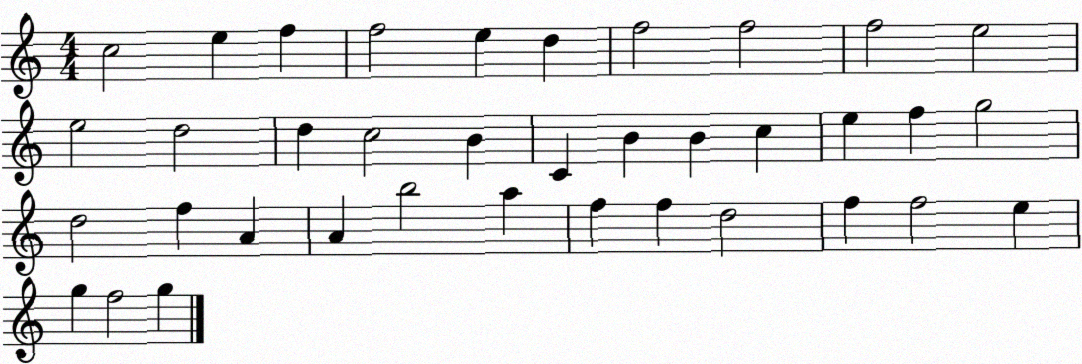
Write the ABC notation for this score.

X:1
T:
M:4/4
L:1/8
K:C
c4 e2 f2 | f4 e2 d2 | f4 f4 | f4 e4 |
e4 d4 | d2 c4 B2 | C2 B2 B2 c2 | e2 f2 g4 |
d4 f2 A2 | A2 b4 a2 | f2 f2 d4 | f2 f4 e2 |
g2 f4 g2 |]